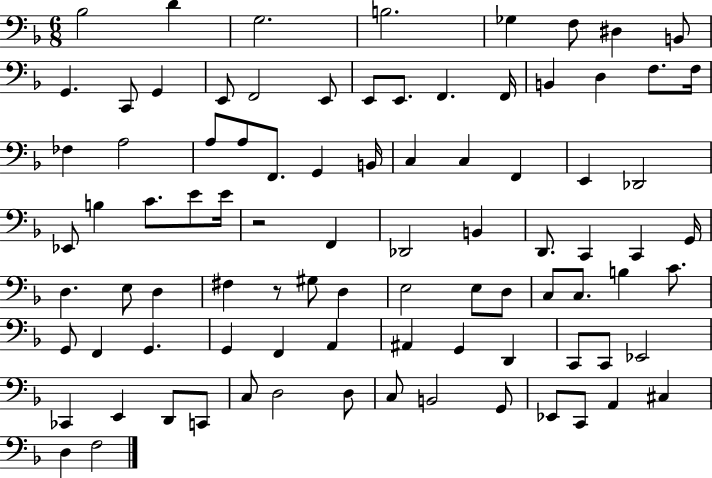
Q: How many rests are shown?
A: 2